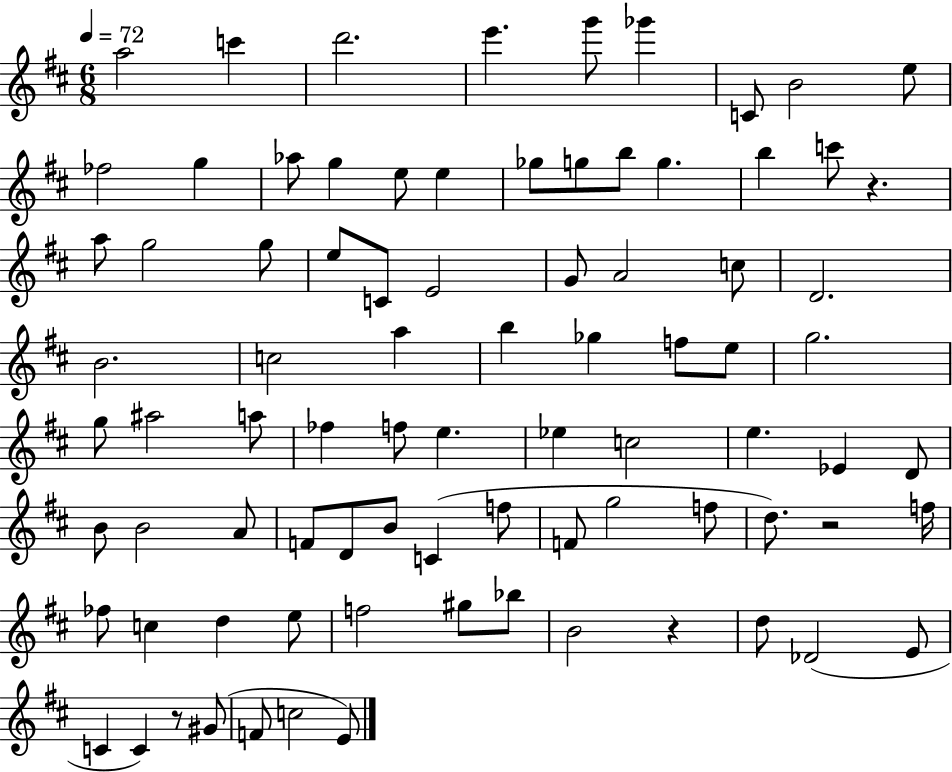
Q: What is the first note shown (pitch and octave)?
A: A5